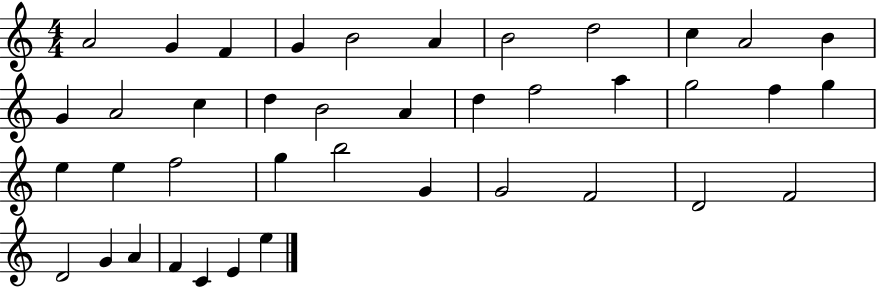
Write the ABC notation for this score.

X:1
T:
M:4/4
L:1/8
K:C
A4 G2 F2 | G2 B4 A2 | B4 d4 | c2 A4 B2 |
G2 A4 c2 | d2 B4 A2 | d2 f4 a2 | g4 f2 g2 |
e2 e2 f4 | g2 b4 G2 | G4 F4 | D4 F4 |
D4 G2 A2 | F2 C2 E2 e2 |]